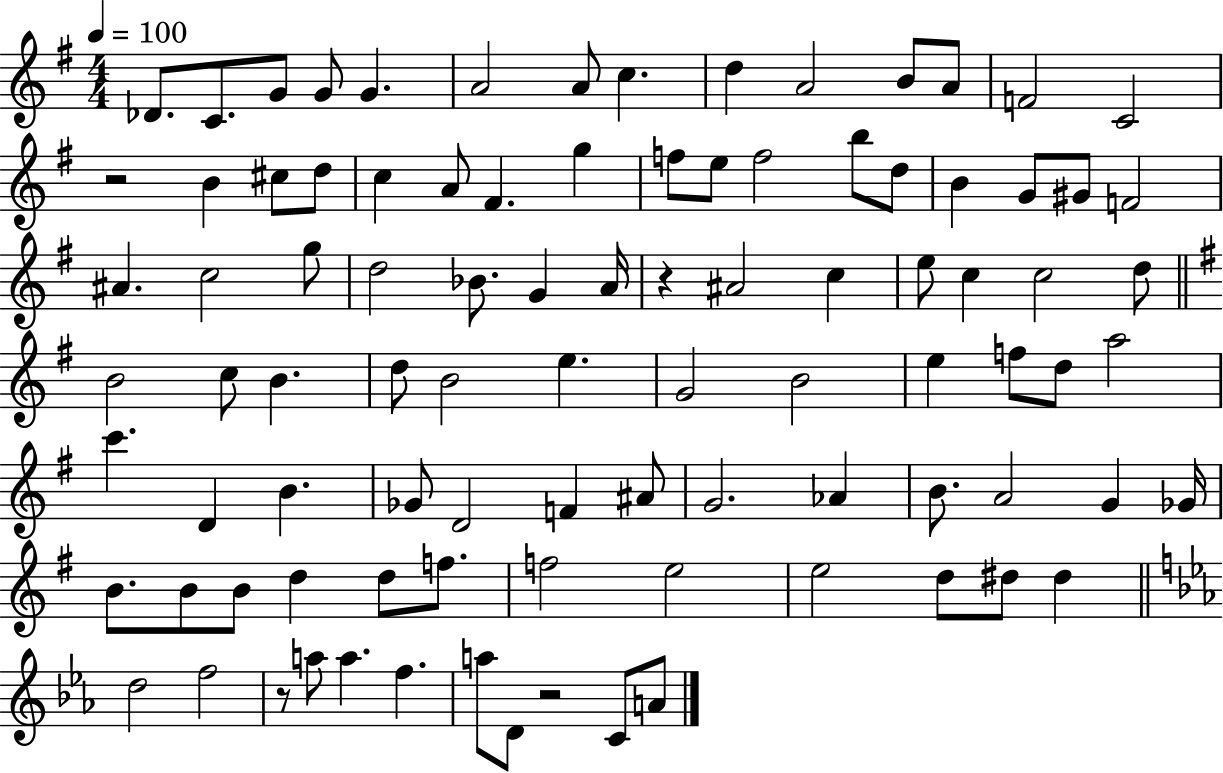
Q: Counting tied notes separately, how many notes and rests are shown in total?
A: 93